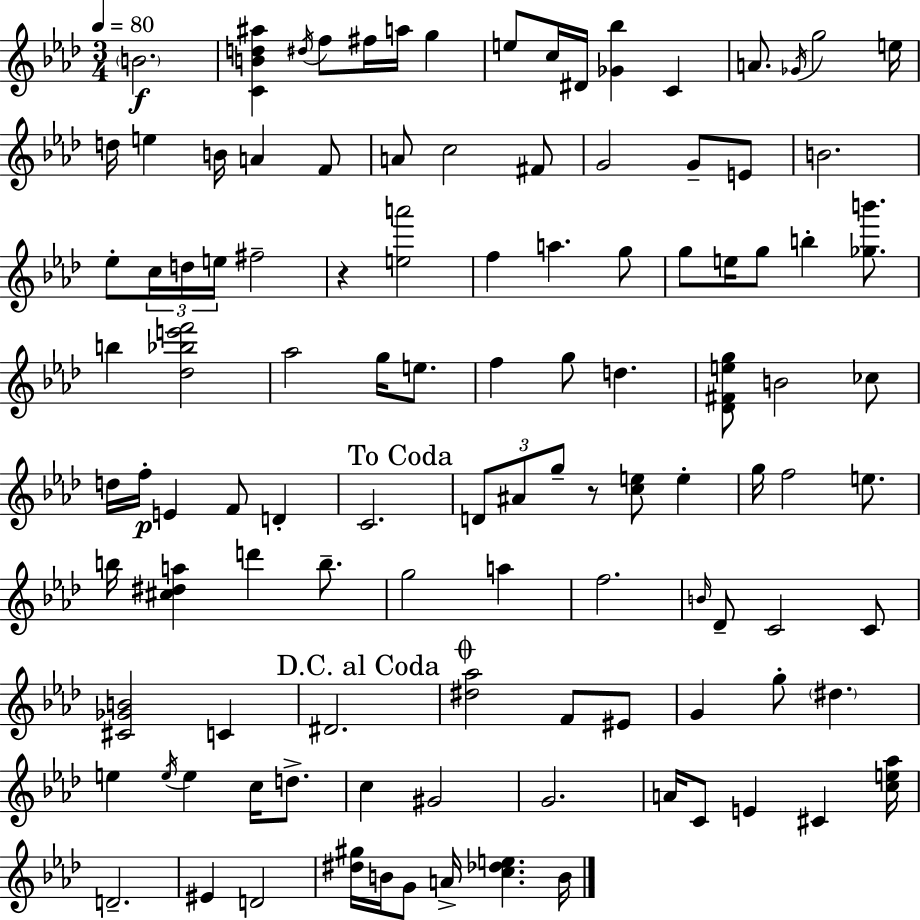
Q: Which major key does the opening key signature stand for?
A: Ab major